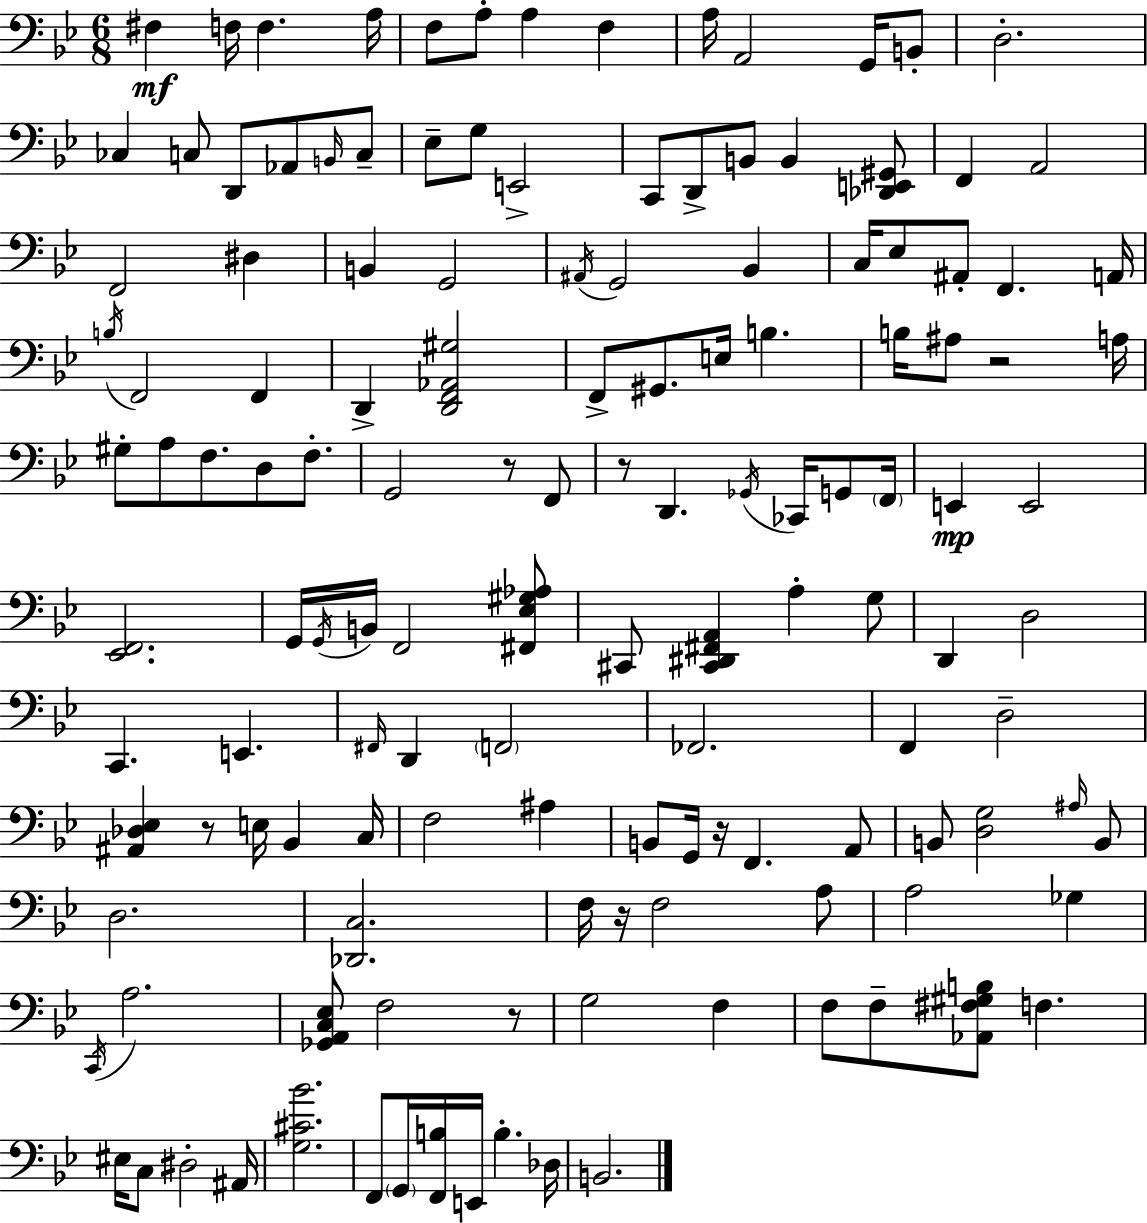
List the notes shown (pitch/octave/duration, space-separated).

F#3/q F3/s F3/q. A3/s F3/e A3/e A3/q F3/q A3/s A2/h G2/s B2/e D3/h. Cb3/q C3/e D2/e Ab2/e {B2/s} C3/e Eb3/e G3/e E2/h C2/e D2/e B2/e B2/q [Db2,E2,G#2]/e F2/q A2/h F2/h D#3/q B2/q G2/h {A#2/s} G2/h Bb2/q C3/s Eb3/e A#2/e F2/q. A2/s {B3/s} F2/h F2/q D2/q [D2,F2,Ab2,G#3]/h F2/e G#2/e. E3/s B3/q. B3/s A#3/e R/h A3/s G#3/e A3/e F3/e. D3/e F3/e. G2/h R/e F2/e R/e D2/q. {Gb2/s} Cb2/s G2/e F2/s E2/q E2/h [Eb2,F2]/h. G2/s {G2/s} B2/s F2/h [F#2,Eb3,G#3,Ab3]/e C#2/e [C#2,D#2,F#2,A2]/q A3/q G3/e D2/q D3/h C2/q. E2/q. {F#2/s} D2/q F2/h Fb2/h. F2/q D3/h [A#2,Db3,Eb3]/q R/e E3/s Bb2/q C3/s F3/h A#3/q B2/e G2/s R/s F2/q. A2/e B2/e [D3,G3]/h {A#3/s} B2/e D3/h. [Db2,C3]/h. F3/s R/s F3/h A3/e A3/h Gb3/q {C2/s} A3/h. [Gb2,A2,C3,Eb3]/e F3/h R/e G3/h F3/q F3/e F3/e [Ab2,F#3,G#3,B3]/e F3/q. E#3/s C3/e D#3/h A#2/s [G3,C#4,Bb4]/h. F2/e G2/s [F2,B3]/s E2/s B3/q. Db3/s B2/h.